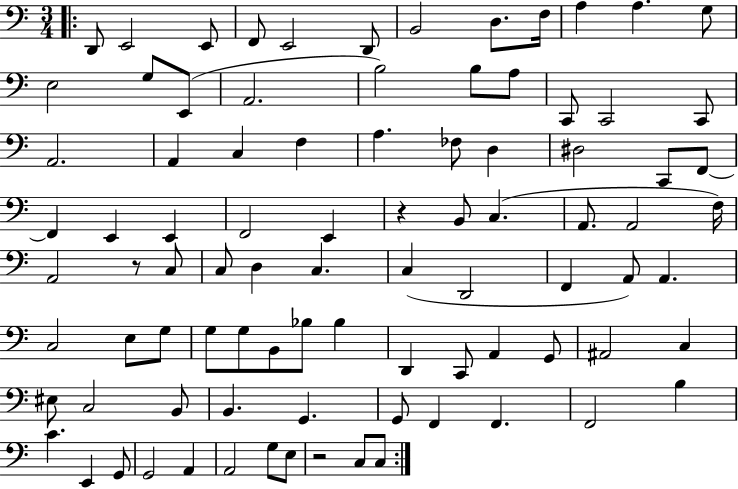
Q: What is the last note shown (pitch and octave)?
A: C3